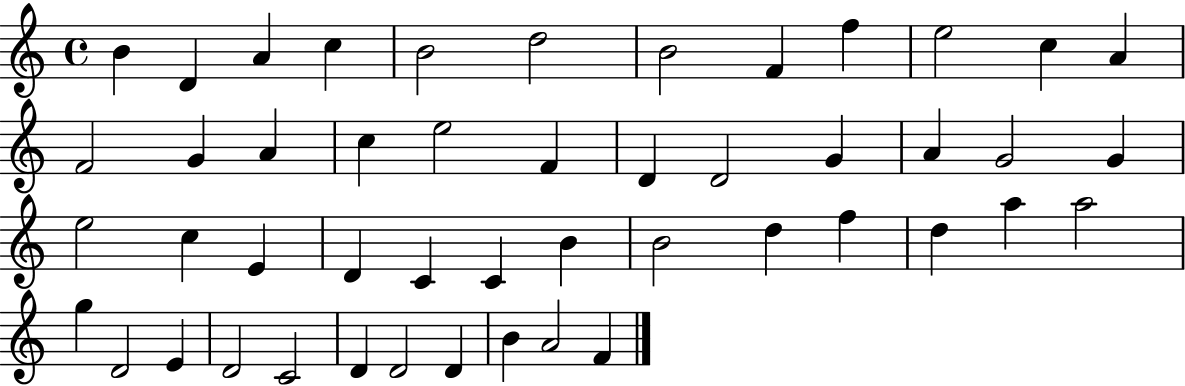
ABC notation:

X:1
T:
M:C
L:1/8
K:C
B2 D2 A2 c2 | B4 d4 | B4 F2 f2 | e4 c2 A2 |
F4 G2 A2 | c2 e4 F2 | D2 D4 G2 | A2 G4 G2 |
e4 c2 E2 | D2 C2 C2 B2 | B4 d2 f2 | d2 a2 a4 |
g2 D4 E2 | D4 C4 | D2 D4 D2 | B2 A4 F2 |]